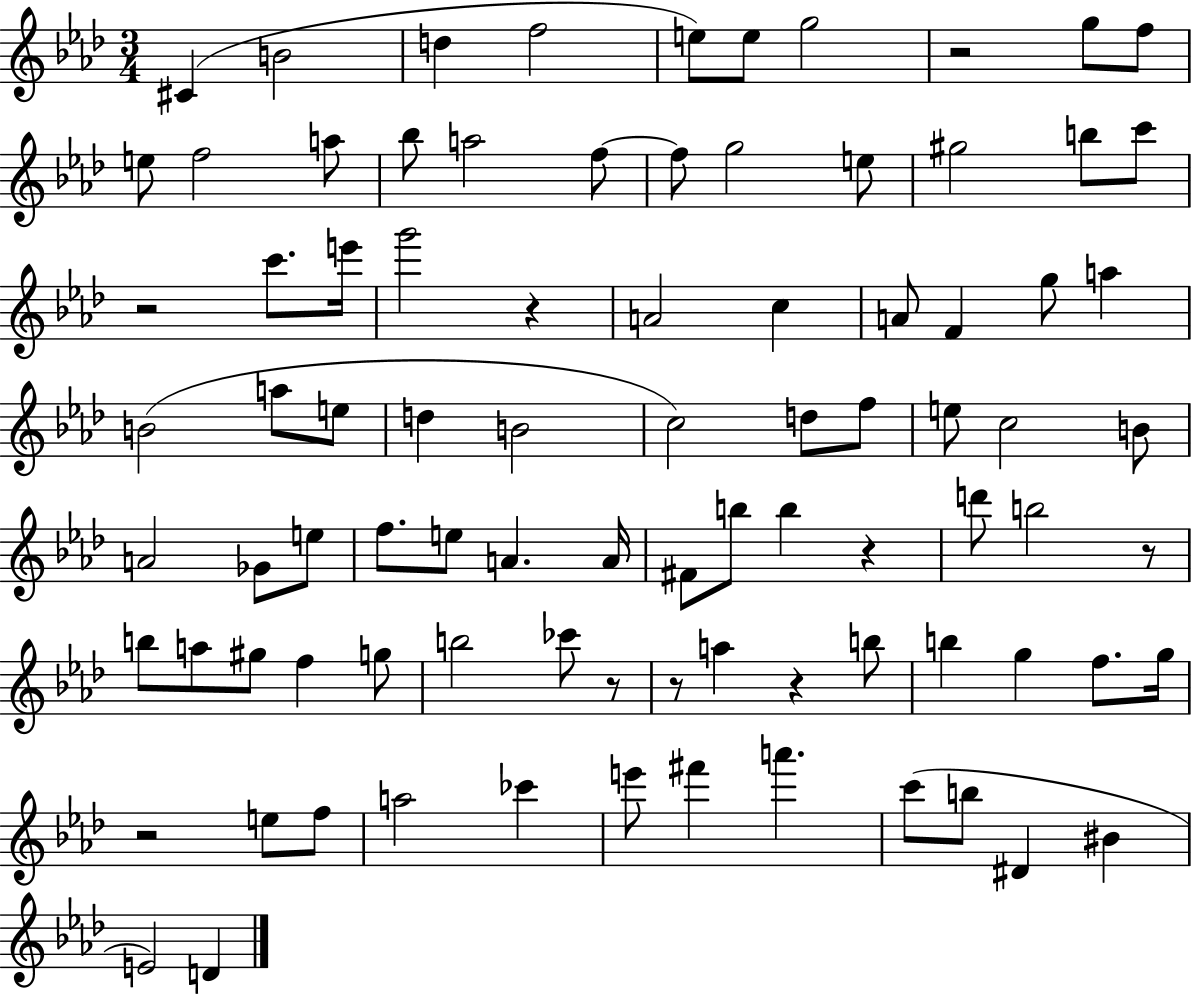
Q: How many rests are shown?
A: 9